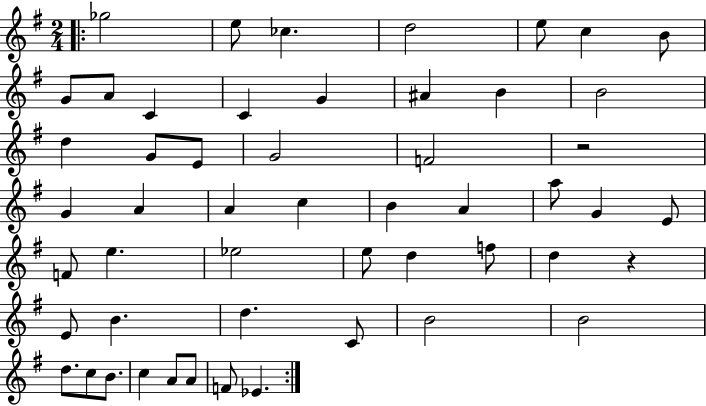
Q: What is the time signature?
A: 2/4